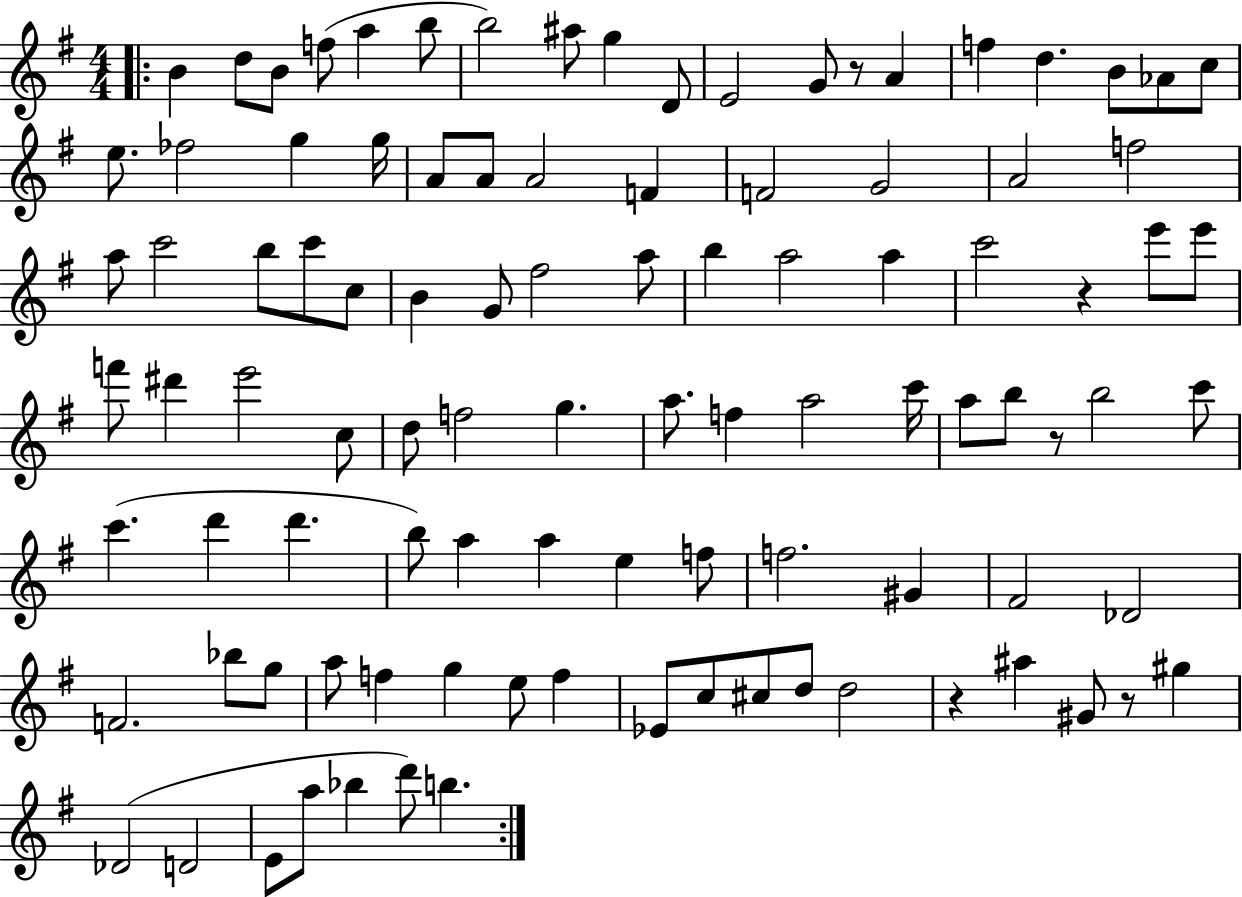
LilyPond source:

{
  \clef treble
  \numericTimeSignature
  \time 4/4
  \key g \major
  \repeat volta 2 { \bar ".|:" b'4 d''8 b'8 f''8( a''4 b''8 | b''2) ais''8 g''4 d'8 | e'2 g'8 r8 a'4 | f''4 d''4. b'8 aes'8 c''8 | \break e''8. fes''2 g''4 g''16 | a'8 a'8 a'2 f'4 | f'2 g'2 | a'2 f''2 | \break a''8 c'''2 b''8 c'''8 c''8 | b'4 g'8 fis''2 a''8 | b''4 a''2 a''4 | c'''2 r4 e'''8 e'''8 | \break f'''8 dis'''4 e'''2 c''8 | d''8 f''2 g''4. | a''8. f''4 a''2 c'''16 | a''8 b''8 r8 b''2 c'''8 | \break c'''4.( d'''4 d'''4. | b''8) a''4 a''4 e''4 f''8 | f''2. gis'4 | fis'2 des'2 | \break f'2. bes''8 g''8 | a''8 f''4 g''4 e''8 f''4 | ees'8 c''8 cis''8 d''8 d''2 | r4 ais''4 gis'8 r8 gis''4 | \break des'2( d'2 | e'8 a''8 bes''4 d'''8) b''4. | }
}